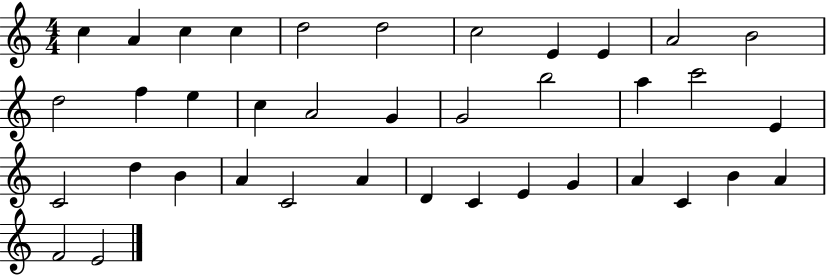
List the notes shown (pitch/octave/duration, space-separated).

C5/q A4/q C5/q C5/q D5/h D5/h C5/h E4/q E4/q A4/h B4/h D5/h F5/q E5/q C5/q A4/h G4/q G4/h B5/h A5/q C6/h E4/q C4/h D5/q B4/q A4/q C4/h A4/q D4/q C4/q E4/q G4/q A4/q C4/q B4/q A4/q F4/h E4/h